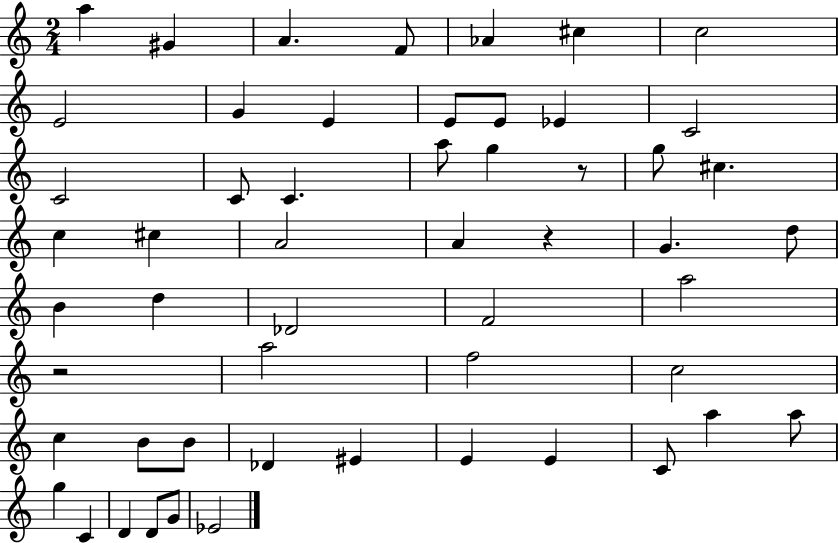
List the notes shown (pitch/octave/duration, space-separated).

A5/q G#4/q A4/q. F4/e Ab4/q C#5/q C5/h E4/h G4/q E4/q E4/e E4/e Eb4/q C4/h C4/h C4/e C4/q. A5/e G5/q R/e G5/e C#5/q. C5/q C#5/q A4/h A4/q R/q G4/q. D5/e B4/q D5/q Db4/h F4/h A5/h R/h A5/h F5/h C5/h C5/q B4/e B4/e Db4/q E#4/q E4/q E4/q C4/e A5/q A5/e G5/q C4/q D4/q D4/e G4/e Eb4/h